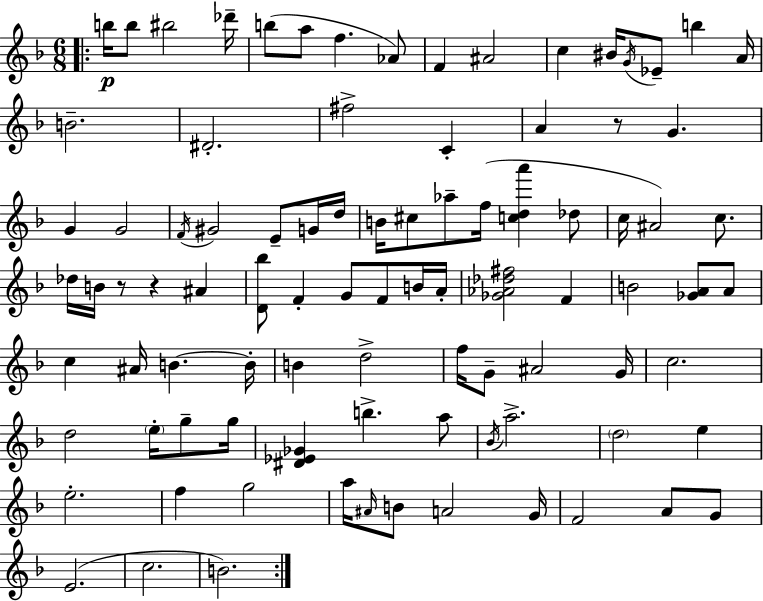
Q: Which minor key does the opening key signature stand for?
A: D minor